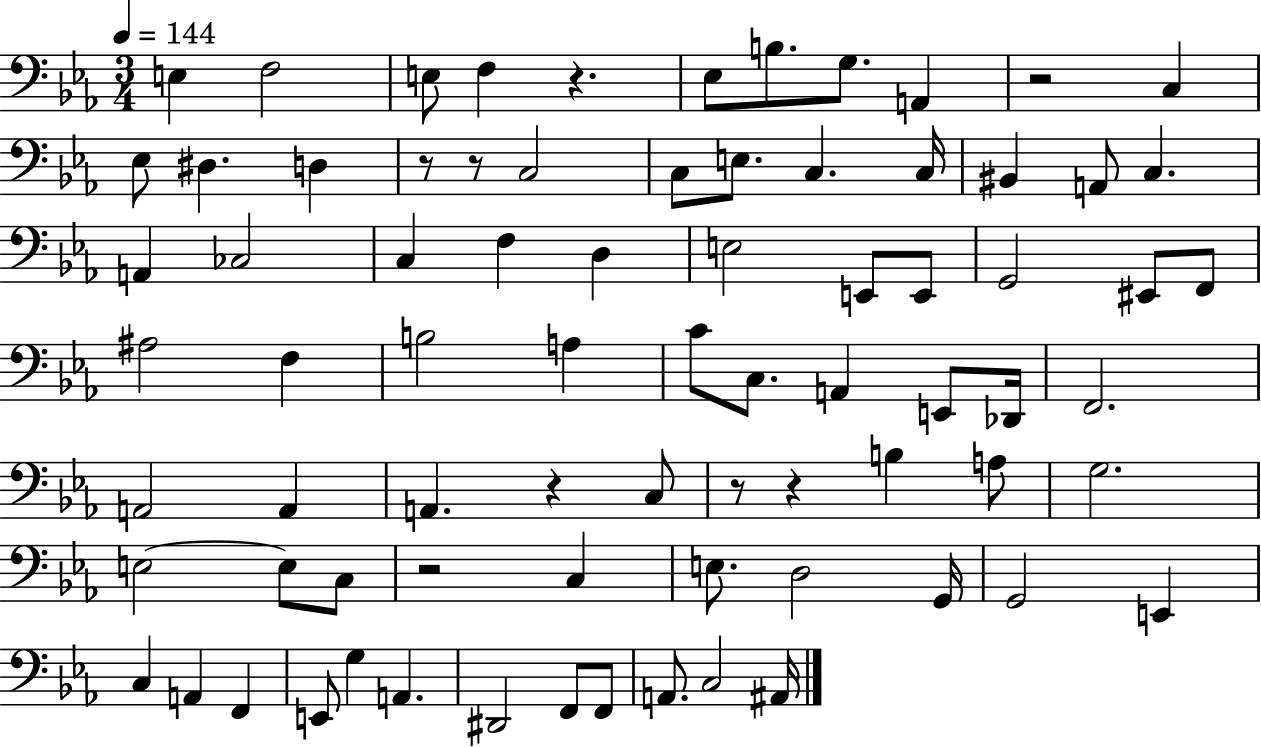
E3/q F3/h E3/e F3/q R/q. Eb3/e B3/e. G3/e. A2/q R/h C3/q Eb3/e D#3/q. D3/q R/e R/e C3/h C3/e E3/e. C3/q. C3/s B#2/q A2/e C3/q. A2/q Cb3/h C3/q F3/q D3/q E3/h E2/e E2/e G2/h E#2/e F2/e A#3/h F3/q B3/h A3/q C4/e C3/e. A2/q E2/e Db2/s F2/h. A2/h A2/q A2/q. R/q C3/e R/e R/q B3/q A3/e G3/h. E3/h E3/e C3/e R/h C3/q E3/e. D3/h G2/s G2/h E2/q C3/q A2/q F2/q E2/e G3/q A2/q. D#2/h F2/e F2/e A2/e. C3/h A#2/s